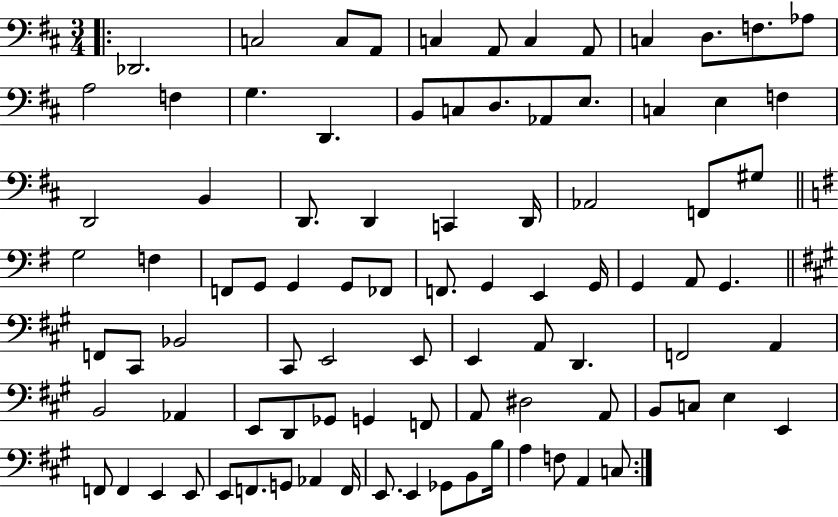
X:1
T:
M:3/4
L:1/8
K:D clef=bass
|: _D,,6 | =C,4 =C, A,, | =C,2 A,, =C,2 A,, | =C,2 D,3/2 =F,3/2 _A, |
A,4 =F,2 | G,3 D,,3 | B,, =C, D,3/2 _A,, E,3/2 | =C,2 E,2 =F,2 |
D,,4 B,,2 | D,,3/2 D,,2 =C,,2 D,,/2 | _A,,4 =F,, ^G, ||
K:G clef=bass
G,4 =F,2 | =F,, G,, G,,2 G,, _F,, | =F,,3/2 G,,2 E,,2 G,,/2 | G,,2 A,, G,,3 ||
K:A clef=bass
=F,, C,, _B,,4 | C,, E,,4 E,, | E,,2 A,, D,,3 | =F,,4 A,,2 |
B,,4 _A,,2 | E,, D,, _G,, =G,,2 =F,, | A,, ^D,4 A,, | B,, =C, E,2 E,,2 |
=F,, =F,,2 E,,2 E,, | E,, =F,,3/2 =G,, _A,,2 =F,,/2 | E,,3/2 E,,2 _G,, B,, B,/2 | A,2 =F, A,,2 =C, :|